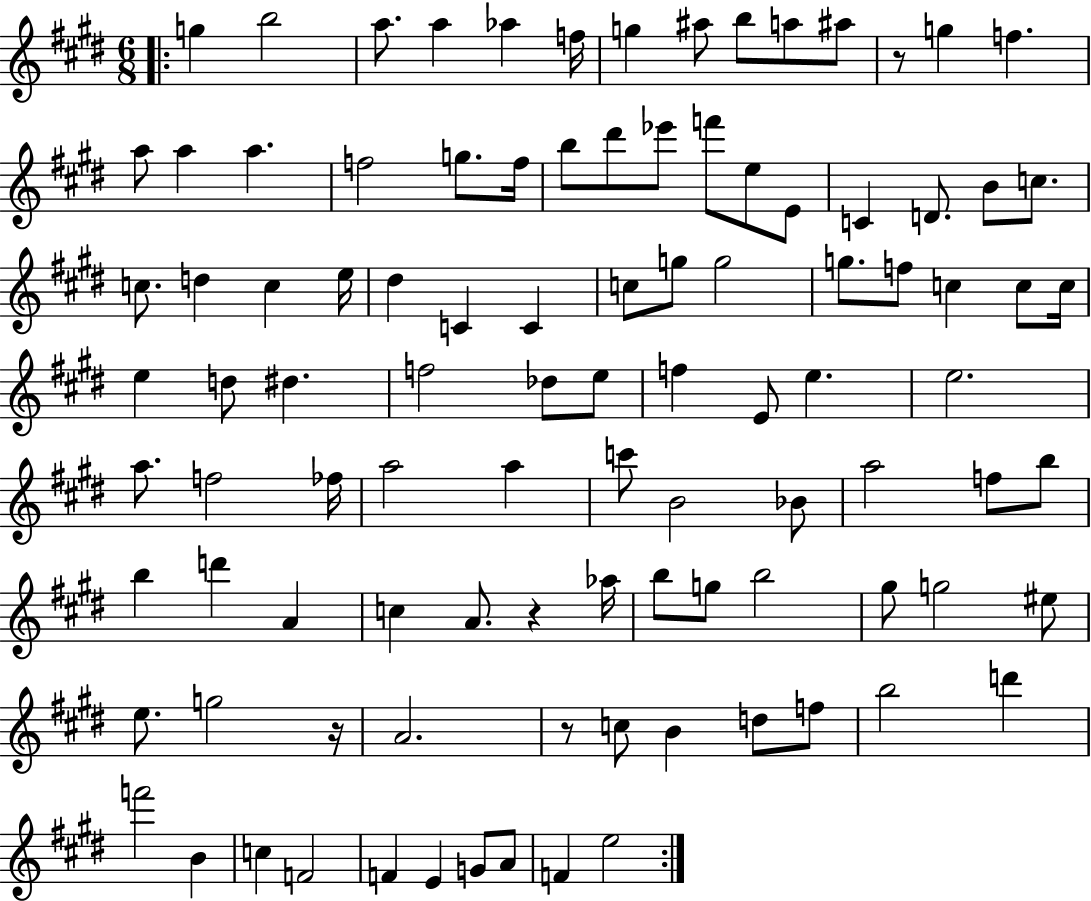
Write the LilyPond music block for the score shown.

{
  \clef treble
  \numericTimeSignature
  \time 6/8
  \key e \major
  \repeat volta 2 { \bar ".|:" g''4 b''2 | a''8. a''4 aes''4 f''16 | g''4 ais''8 b''8 a''8 ais''8 | r8 g''4 f''4. | \break a''8 a''4 a''4. | f''2 g''8. f''16 | b''8 dis'''8 ees'''8 f'''8 e''8 e'8 | c'4 d'8. b'8 c''8. | \break c''8. d''4 c''4 e''16 | dis''4 c'4 c'4 | c''8 g''8 g''2 | g''8. f''8 c''4 c''8 c''16 | \break e''4 d''8 dis''4. | f''2 des''8 e''8 | f''4 e'8 e''4. | e''2. | \break a''8. f''2 fes''16 | a''2 a''4 | c'''8 b'2 bes'8 | a''2 f''8 b''8 | \break b''4 d'''4 a'4 | c''4 a'8. r4 aes''16 | b''8 g''8 b''2 | gis''8 g''2 eis''8 | \break e''8. g''2 r16 | a'2. | r8 c''8 b'4 d''8 f''8 | b''2 d'''4 | \break f'''2 b'4 | c''4 f'2 | f'4 e'4 g'8 a'8 | f'4 e''2 | \break }
}